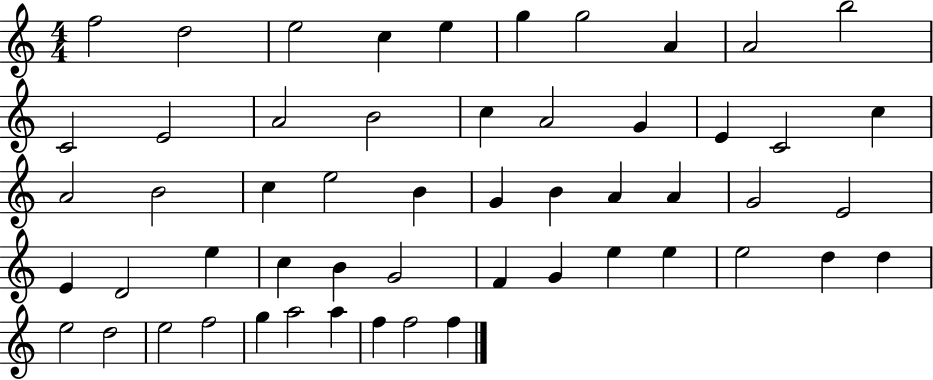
F5/h D5/h E5/h C5/q E5/q G5/q G5/h A4/q A4/h B5/h C4/h E4/h A4/h B4/h C5/q A4/h G4/q E4/q C4/h C5/q A4/h B4/h C5/q E5/h B4/q G4/q B4/q A4/q A4/q G4/h E4/h E4/q D4/h E5/q C5/q B4/q G4/h F4/q G4/q E5/q E5/q E5/h D5/q D5/q E5/h D5/h E5/h F5/h G5/q A5/h A5/q F5/q F5/h F5/q